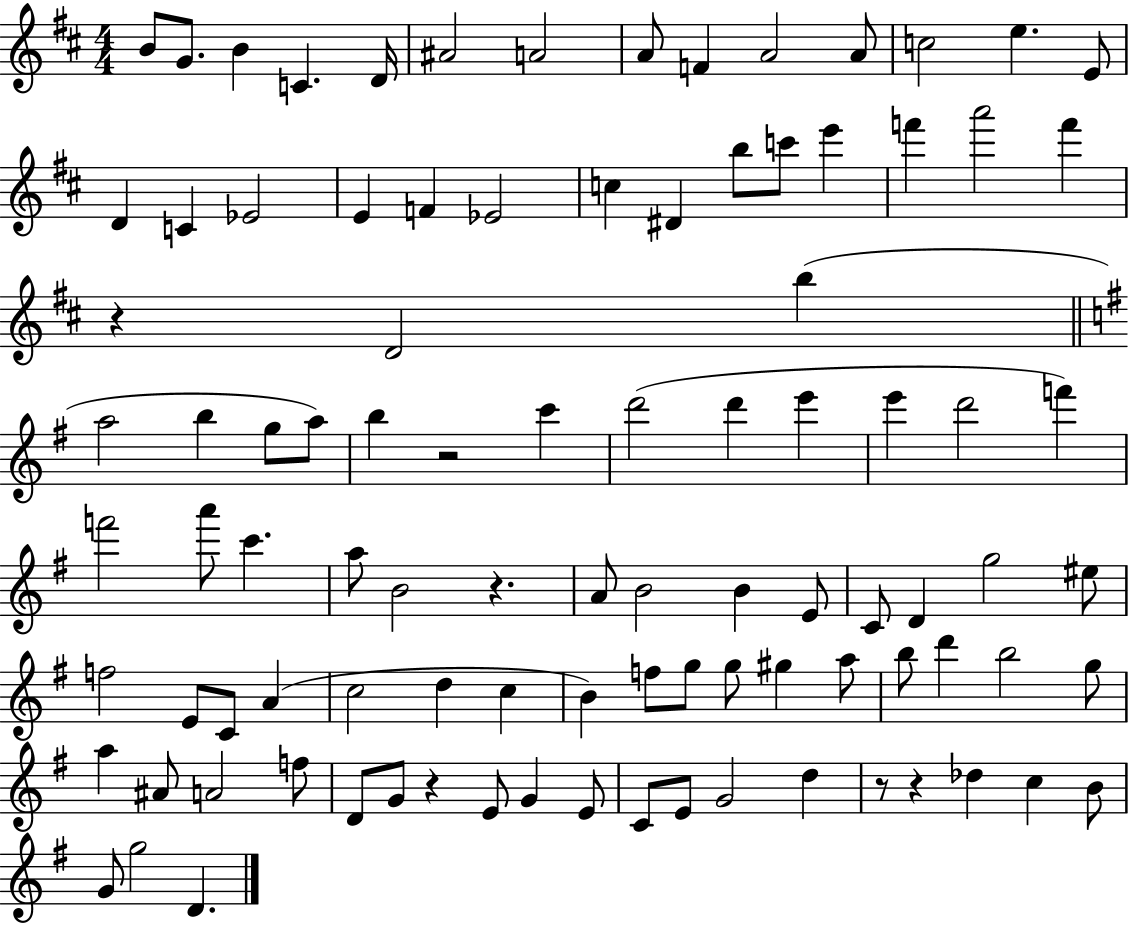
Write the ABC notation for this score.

X:1
T:
M:4/4
L:1/8
K:D
B G3/2 B2 =C3 D/2 | ^A4 =A4 | A =F2 A4 A | =c4 e3 E |
D2 =C2 _E4 | E2 =F2 _E4 | =c2 ^D2 b =c' e'2 | =f'2 a'4 =f'2 |
z2 D4 (b2 ||
K:G
a4 b2 g a) | b2 z4 c'2 | (d'4 d'2 e'2 | e'2 d'4 =f'2) |
=f'4 a' c'3 | a B4 z3 | A B4 B2 E | C D2 g4 ^e |
=f4 E C (A2 | c4 d2 c2 | B2) =f g g ^g2 a | b d'2 b4 g |
a2 ^A =A4 =f | D G z2 E G2 E | C E G4 d2 | z z2 _d2 c2 B |
G g4 D3 |]